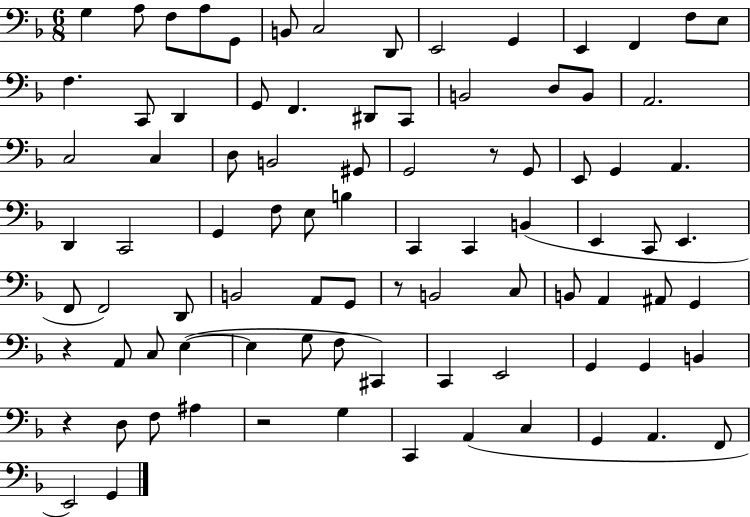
G3/q A3/e F3/e A3/e G2/e B2/e C3/h D2/e E2/h G2/q E2/q F2/q F3/e E3/e F3/q. C2/e D2/q G2/e F2/q. D#2/e C2/e B2/h D3/e B2/e A2/h. C3/h C3/q D3/e B2/h G#2/e G2/h R/e G2/e E2/e G2/q A2/q. D2/q C2/h G2/q F3/e E3/e B3/q C2/q C2/q B2/q E2/q C2/e E2/q. F2/e F2/h D2/e B2/h A2/e G2/e R/e B2/h C3/e B2/e A2/q A#2/e G2/q R/q A2/e C3/e E3/q E3/q G3/e F3/e C#2/q C2/q E2/h G2/q G2/q B2/q R/q D3/e F3/e A#3/q R/h G3/q C2/q A2/q C3/q G2/q A2/q. F2/e E2/h G2/q